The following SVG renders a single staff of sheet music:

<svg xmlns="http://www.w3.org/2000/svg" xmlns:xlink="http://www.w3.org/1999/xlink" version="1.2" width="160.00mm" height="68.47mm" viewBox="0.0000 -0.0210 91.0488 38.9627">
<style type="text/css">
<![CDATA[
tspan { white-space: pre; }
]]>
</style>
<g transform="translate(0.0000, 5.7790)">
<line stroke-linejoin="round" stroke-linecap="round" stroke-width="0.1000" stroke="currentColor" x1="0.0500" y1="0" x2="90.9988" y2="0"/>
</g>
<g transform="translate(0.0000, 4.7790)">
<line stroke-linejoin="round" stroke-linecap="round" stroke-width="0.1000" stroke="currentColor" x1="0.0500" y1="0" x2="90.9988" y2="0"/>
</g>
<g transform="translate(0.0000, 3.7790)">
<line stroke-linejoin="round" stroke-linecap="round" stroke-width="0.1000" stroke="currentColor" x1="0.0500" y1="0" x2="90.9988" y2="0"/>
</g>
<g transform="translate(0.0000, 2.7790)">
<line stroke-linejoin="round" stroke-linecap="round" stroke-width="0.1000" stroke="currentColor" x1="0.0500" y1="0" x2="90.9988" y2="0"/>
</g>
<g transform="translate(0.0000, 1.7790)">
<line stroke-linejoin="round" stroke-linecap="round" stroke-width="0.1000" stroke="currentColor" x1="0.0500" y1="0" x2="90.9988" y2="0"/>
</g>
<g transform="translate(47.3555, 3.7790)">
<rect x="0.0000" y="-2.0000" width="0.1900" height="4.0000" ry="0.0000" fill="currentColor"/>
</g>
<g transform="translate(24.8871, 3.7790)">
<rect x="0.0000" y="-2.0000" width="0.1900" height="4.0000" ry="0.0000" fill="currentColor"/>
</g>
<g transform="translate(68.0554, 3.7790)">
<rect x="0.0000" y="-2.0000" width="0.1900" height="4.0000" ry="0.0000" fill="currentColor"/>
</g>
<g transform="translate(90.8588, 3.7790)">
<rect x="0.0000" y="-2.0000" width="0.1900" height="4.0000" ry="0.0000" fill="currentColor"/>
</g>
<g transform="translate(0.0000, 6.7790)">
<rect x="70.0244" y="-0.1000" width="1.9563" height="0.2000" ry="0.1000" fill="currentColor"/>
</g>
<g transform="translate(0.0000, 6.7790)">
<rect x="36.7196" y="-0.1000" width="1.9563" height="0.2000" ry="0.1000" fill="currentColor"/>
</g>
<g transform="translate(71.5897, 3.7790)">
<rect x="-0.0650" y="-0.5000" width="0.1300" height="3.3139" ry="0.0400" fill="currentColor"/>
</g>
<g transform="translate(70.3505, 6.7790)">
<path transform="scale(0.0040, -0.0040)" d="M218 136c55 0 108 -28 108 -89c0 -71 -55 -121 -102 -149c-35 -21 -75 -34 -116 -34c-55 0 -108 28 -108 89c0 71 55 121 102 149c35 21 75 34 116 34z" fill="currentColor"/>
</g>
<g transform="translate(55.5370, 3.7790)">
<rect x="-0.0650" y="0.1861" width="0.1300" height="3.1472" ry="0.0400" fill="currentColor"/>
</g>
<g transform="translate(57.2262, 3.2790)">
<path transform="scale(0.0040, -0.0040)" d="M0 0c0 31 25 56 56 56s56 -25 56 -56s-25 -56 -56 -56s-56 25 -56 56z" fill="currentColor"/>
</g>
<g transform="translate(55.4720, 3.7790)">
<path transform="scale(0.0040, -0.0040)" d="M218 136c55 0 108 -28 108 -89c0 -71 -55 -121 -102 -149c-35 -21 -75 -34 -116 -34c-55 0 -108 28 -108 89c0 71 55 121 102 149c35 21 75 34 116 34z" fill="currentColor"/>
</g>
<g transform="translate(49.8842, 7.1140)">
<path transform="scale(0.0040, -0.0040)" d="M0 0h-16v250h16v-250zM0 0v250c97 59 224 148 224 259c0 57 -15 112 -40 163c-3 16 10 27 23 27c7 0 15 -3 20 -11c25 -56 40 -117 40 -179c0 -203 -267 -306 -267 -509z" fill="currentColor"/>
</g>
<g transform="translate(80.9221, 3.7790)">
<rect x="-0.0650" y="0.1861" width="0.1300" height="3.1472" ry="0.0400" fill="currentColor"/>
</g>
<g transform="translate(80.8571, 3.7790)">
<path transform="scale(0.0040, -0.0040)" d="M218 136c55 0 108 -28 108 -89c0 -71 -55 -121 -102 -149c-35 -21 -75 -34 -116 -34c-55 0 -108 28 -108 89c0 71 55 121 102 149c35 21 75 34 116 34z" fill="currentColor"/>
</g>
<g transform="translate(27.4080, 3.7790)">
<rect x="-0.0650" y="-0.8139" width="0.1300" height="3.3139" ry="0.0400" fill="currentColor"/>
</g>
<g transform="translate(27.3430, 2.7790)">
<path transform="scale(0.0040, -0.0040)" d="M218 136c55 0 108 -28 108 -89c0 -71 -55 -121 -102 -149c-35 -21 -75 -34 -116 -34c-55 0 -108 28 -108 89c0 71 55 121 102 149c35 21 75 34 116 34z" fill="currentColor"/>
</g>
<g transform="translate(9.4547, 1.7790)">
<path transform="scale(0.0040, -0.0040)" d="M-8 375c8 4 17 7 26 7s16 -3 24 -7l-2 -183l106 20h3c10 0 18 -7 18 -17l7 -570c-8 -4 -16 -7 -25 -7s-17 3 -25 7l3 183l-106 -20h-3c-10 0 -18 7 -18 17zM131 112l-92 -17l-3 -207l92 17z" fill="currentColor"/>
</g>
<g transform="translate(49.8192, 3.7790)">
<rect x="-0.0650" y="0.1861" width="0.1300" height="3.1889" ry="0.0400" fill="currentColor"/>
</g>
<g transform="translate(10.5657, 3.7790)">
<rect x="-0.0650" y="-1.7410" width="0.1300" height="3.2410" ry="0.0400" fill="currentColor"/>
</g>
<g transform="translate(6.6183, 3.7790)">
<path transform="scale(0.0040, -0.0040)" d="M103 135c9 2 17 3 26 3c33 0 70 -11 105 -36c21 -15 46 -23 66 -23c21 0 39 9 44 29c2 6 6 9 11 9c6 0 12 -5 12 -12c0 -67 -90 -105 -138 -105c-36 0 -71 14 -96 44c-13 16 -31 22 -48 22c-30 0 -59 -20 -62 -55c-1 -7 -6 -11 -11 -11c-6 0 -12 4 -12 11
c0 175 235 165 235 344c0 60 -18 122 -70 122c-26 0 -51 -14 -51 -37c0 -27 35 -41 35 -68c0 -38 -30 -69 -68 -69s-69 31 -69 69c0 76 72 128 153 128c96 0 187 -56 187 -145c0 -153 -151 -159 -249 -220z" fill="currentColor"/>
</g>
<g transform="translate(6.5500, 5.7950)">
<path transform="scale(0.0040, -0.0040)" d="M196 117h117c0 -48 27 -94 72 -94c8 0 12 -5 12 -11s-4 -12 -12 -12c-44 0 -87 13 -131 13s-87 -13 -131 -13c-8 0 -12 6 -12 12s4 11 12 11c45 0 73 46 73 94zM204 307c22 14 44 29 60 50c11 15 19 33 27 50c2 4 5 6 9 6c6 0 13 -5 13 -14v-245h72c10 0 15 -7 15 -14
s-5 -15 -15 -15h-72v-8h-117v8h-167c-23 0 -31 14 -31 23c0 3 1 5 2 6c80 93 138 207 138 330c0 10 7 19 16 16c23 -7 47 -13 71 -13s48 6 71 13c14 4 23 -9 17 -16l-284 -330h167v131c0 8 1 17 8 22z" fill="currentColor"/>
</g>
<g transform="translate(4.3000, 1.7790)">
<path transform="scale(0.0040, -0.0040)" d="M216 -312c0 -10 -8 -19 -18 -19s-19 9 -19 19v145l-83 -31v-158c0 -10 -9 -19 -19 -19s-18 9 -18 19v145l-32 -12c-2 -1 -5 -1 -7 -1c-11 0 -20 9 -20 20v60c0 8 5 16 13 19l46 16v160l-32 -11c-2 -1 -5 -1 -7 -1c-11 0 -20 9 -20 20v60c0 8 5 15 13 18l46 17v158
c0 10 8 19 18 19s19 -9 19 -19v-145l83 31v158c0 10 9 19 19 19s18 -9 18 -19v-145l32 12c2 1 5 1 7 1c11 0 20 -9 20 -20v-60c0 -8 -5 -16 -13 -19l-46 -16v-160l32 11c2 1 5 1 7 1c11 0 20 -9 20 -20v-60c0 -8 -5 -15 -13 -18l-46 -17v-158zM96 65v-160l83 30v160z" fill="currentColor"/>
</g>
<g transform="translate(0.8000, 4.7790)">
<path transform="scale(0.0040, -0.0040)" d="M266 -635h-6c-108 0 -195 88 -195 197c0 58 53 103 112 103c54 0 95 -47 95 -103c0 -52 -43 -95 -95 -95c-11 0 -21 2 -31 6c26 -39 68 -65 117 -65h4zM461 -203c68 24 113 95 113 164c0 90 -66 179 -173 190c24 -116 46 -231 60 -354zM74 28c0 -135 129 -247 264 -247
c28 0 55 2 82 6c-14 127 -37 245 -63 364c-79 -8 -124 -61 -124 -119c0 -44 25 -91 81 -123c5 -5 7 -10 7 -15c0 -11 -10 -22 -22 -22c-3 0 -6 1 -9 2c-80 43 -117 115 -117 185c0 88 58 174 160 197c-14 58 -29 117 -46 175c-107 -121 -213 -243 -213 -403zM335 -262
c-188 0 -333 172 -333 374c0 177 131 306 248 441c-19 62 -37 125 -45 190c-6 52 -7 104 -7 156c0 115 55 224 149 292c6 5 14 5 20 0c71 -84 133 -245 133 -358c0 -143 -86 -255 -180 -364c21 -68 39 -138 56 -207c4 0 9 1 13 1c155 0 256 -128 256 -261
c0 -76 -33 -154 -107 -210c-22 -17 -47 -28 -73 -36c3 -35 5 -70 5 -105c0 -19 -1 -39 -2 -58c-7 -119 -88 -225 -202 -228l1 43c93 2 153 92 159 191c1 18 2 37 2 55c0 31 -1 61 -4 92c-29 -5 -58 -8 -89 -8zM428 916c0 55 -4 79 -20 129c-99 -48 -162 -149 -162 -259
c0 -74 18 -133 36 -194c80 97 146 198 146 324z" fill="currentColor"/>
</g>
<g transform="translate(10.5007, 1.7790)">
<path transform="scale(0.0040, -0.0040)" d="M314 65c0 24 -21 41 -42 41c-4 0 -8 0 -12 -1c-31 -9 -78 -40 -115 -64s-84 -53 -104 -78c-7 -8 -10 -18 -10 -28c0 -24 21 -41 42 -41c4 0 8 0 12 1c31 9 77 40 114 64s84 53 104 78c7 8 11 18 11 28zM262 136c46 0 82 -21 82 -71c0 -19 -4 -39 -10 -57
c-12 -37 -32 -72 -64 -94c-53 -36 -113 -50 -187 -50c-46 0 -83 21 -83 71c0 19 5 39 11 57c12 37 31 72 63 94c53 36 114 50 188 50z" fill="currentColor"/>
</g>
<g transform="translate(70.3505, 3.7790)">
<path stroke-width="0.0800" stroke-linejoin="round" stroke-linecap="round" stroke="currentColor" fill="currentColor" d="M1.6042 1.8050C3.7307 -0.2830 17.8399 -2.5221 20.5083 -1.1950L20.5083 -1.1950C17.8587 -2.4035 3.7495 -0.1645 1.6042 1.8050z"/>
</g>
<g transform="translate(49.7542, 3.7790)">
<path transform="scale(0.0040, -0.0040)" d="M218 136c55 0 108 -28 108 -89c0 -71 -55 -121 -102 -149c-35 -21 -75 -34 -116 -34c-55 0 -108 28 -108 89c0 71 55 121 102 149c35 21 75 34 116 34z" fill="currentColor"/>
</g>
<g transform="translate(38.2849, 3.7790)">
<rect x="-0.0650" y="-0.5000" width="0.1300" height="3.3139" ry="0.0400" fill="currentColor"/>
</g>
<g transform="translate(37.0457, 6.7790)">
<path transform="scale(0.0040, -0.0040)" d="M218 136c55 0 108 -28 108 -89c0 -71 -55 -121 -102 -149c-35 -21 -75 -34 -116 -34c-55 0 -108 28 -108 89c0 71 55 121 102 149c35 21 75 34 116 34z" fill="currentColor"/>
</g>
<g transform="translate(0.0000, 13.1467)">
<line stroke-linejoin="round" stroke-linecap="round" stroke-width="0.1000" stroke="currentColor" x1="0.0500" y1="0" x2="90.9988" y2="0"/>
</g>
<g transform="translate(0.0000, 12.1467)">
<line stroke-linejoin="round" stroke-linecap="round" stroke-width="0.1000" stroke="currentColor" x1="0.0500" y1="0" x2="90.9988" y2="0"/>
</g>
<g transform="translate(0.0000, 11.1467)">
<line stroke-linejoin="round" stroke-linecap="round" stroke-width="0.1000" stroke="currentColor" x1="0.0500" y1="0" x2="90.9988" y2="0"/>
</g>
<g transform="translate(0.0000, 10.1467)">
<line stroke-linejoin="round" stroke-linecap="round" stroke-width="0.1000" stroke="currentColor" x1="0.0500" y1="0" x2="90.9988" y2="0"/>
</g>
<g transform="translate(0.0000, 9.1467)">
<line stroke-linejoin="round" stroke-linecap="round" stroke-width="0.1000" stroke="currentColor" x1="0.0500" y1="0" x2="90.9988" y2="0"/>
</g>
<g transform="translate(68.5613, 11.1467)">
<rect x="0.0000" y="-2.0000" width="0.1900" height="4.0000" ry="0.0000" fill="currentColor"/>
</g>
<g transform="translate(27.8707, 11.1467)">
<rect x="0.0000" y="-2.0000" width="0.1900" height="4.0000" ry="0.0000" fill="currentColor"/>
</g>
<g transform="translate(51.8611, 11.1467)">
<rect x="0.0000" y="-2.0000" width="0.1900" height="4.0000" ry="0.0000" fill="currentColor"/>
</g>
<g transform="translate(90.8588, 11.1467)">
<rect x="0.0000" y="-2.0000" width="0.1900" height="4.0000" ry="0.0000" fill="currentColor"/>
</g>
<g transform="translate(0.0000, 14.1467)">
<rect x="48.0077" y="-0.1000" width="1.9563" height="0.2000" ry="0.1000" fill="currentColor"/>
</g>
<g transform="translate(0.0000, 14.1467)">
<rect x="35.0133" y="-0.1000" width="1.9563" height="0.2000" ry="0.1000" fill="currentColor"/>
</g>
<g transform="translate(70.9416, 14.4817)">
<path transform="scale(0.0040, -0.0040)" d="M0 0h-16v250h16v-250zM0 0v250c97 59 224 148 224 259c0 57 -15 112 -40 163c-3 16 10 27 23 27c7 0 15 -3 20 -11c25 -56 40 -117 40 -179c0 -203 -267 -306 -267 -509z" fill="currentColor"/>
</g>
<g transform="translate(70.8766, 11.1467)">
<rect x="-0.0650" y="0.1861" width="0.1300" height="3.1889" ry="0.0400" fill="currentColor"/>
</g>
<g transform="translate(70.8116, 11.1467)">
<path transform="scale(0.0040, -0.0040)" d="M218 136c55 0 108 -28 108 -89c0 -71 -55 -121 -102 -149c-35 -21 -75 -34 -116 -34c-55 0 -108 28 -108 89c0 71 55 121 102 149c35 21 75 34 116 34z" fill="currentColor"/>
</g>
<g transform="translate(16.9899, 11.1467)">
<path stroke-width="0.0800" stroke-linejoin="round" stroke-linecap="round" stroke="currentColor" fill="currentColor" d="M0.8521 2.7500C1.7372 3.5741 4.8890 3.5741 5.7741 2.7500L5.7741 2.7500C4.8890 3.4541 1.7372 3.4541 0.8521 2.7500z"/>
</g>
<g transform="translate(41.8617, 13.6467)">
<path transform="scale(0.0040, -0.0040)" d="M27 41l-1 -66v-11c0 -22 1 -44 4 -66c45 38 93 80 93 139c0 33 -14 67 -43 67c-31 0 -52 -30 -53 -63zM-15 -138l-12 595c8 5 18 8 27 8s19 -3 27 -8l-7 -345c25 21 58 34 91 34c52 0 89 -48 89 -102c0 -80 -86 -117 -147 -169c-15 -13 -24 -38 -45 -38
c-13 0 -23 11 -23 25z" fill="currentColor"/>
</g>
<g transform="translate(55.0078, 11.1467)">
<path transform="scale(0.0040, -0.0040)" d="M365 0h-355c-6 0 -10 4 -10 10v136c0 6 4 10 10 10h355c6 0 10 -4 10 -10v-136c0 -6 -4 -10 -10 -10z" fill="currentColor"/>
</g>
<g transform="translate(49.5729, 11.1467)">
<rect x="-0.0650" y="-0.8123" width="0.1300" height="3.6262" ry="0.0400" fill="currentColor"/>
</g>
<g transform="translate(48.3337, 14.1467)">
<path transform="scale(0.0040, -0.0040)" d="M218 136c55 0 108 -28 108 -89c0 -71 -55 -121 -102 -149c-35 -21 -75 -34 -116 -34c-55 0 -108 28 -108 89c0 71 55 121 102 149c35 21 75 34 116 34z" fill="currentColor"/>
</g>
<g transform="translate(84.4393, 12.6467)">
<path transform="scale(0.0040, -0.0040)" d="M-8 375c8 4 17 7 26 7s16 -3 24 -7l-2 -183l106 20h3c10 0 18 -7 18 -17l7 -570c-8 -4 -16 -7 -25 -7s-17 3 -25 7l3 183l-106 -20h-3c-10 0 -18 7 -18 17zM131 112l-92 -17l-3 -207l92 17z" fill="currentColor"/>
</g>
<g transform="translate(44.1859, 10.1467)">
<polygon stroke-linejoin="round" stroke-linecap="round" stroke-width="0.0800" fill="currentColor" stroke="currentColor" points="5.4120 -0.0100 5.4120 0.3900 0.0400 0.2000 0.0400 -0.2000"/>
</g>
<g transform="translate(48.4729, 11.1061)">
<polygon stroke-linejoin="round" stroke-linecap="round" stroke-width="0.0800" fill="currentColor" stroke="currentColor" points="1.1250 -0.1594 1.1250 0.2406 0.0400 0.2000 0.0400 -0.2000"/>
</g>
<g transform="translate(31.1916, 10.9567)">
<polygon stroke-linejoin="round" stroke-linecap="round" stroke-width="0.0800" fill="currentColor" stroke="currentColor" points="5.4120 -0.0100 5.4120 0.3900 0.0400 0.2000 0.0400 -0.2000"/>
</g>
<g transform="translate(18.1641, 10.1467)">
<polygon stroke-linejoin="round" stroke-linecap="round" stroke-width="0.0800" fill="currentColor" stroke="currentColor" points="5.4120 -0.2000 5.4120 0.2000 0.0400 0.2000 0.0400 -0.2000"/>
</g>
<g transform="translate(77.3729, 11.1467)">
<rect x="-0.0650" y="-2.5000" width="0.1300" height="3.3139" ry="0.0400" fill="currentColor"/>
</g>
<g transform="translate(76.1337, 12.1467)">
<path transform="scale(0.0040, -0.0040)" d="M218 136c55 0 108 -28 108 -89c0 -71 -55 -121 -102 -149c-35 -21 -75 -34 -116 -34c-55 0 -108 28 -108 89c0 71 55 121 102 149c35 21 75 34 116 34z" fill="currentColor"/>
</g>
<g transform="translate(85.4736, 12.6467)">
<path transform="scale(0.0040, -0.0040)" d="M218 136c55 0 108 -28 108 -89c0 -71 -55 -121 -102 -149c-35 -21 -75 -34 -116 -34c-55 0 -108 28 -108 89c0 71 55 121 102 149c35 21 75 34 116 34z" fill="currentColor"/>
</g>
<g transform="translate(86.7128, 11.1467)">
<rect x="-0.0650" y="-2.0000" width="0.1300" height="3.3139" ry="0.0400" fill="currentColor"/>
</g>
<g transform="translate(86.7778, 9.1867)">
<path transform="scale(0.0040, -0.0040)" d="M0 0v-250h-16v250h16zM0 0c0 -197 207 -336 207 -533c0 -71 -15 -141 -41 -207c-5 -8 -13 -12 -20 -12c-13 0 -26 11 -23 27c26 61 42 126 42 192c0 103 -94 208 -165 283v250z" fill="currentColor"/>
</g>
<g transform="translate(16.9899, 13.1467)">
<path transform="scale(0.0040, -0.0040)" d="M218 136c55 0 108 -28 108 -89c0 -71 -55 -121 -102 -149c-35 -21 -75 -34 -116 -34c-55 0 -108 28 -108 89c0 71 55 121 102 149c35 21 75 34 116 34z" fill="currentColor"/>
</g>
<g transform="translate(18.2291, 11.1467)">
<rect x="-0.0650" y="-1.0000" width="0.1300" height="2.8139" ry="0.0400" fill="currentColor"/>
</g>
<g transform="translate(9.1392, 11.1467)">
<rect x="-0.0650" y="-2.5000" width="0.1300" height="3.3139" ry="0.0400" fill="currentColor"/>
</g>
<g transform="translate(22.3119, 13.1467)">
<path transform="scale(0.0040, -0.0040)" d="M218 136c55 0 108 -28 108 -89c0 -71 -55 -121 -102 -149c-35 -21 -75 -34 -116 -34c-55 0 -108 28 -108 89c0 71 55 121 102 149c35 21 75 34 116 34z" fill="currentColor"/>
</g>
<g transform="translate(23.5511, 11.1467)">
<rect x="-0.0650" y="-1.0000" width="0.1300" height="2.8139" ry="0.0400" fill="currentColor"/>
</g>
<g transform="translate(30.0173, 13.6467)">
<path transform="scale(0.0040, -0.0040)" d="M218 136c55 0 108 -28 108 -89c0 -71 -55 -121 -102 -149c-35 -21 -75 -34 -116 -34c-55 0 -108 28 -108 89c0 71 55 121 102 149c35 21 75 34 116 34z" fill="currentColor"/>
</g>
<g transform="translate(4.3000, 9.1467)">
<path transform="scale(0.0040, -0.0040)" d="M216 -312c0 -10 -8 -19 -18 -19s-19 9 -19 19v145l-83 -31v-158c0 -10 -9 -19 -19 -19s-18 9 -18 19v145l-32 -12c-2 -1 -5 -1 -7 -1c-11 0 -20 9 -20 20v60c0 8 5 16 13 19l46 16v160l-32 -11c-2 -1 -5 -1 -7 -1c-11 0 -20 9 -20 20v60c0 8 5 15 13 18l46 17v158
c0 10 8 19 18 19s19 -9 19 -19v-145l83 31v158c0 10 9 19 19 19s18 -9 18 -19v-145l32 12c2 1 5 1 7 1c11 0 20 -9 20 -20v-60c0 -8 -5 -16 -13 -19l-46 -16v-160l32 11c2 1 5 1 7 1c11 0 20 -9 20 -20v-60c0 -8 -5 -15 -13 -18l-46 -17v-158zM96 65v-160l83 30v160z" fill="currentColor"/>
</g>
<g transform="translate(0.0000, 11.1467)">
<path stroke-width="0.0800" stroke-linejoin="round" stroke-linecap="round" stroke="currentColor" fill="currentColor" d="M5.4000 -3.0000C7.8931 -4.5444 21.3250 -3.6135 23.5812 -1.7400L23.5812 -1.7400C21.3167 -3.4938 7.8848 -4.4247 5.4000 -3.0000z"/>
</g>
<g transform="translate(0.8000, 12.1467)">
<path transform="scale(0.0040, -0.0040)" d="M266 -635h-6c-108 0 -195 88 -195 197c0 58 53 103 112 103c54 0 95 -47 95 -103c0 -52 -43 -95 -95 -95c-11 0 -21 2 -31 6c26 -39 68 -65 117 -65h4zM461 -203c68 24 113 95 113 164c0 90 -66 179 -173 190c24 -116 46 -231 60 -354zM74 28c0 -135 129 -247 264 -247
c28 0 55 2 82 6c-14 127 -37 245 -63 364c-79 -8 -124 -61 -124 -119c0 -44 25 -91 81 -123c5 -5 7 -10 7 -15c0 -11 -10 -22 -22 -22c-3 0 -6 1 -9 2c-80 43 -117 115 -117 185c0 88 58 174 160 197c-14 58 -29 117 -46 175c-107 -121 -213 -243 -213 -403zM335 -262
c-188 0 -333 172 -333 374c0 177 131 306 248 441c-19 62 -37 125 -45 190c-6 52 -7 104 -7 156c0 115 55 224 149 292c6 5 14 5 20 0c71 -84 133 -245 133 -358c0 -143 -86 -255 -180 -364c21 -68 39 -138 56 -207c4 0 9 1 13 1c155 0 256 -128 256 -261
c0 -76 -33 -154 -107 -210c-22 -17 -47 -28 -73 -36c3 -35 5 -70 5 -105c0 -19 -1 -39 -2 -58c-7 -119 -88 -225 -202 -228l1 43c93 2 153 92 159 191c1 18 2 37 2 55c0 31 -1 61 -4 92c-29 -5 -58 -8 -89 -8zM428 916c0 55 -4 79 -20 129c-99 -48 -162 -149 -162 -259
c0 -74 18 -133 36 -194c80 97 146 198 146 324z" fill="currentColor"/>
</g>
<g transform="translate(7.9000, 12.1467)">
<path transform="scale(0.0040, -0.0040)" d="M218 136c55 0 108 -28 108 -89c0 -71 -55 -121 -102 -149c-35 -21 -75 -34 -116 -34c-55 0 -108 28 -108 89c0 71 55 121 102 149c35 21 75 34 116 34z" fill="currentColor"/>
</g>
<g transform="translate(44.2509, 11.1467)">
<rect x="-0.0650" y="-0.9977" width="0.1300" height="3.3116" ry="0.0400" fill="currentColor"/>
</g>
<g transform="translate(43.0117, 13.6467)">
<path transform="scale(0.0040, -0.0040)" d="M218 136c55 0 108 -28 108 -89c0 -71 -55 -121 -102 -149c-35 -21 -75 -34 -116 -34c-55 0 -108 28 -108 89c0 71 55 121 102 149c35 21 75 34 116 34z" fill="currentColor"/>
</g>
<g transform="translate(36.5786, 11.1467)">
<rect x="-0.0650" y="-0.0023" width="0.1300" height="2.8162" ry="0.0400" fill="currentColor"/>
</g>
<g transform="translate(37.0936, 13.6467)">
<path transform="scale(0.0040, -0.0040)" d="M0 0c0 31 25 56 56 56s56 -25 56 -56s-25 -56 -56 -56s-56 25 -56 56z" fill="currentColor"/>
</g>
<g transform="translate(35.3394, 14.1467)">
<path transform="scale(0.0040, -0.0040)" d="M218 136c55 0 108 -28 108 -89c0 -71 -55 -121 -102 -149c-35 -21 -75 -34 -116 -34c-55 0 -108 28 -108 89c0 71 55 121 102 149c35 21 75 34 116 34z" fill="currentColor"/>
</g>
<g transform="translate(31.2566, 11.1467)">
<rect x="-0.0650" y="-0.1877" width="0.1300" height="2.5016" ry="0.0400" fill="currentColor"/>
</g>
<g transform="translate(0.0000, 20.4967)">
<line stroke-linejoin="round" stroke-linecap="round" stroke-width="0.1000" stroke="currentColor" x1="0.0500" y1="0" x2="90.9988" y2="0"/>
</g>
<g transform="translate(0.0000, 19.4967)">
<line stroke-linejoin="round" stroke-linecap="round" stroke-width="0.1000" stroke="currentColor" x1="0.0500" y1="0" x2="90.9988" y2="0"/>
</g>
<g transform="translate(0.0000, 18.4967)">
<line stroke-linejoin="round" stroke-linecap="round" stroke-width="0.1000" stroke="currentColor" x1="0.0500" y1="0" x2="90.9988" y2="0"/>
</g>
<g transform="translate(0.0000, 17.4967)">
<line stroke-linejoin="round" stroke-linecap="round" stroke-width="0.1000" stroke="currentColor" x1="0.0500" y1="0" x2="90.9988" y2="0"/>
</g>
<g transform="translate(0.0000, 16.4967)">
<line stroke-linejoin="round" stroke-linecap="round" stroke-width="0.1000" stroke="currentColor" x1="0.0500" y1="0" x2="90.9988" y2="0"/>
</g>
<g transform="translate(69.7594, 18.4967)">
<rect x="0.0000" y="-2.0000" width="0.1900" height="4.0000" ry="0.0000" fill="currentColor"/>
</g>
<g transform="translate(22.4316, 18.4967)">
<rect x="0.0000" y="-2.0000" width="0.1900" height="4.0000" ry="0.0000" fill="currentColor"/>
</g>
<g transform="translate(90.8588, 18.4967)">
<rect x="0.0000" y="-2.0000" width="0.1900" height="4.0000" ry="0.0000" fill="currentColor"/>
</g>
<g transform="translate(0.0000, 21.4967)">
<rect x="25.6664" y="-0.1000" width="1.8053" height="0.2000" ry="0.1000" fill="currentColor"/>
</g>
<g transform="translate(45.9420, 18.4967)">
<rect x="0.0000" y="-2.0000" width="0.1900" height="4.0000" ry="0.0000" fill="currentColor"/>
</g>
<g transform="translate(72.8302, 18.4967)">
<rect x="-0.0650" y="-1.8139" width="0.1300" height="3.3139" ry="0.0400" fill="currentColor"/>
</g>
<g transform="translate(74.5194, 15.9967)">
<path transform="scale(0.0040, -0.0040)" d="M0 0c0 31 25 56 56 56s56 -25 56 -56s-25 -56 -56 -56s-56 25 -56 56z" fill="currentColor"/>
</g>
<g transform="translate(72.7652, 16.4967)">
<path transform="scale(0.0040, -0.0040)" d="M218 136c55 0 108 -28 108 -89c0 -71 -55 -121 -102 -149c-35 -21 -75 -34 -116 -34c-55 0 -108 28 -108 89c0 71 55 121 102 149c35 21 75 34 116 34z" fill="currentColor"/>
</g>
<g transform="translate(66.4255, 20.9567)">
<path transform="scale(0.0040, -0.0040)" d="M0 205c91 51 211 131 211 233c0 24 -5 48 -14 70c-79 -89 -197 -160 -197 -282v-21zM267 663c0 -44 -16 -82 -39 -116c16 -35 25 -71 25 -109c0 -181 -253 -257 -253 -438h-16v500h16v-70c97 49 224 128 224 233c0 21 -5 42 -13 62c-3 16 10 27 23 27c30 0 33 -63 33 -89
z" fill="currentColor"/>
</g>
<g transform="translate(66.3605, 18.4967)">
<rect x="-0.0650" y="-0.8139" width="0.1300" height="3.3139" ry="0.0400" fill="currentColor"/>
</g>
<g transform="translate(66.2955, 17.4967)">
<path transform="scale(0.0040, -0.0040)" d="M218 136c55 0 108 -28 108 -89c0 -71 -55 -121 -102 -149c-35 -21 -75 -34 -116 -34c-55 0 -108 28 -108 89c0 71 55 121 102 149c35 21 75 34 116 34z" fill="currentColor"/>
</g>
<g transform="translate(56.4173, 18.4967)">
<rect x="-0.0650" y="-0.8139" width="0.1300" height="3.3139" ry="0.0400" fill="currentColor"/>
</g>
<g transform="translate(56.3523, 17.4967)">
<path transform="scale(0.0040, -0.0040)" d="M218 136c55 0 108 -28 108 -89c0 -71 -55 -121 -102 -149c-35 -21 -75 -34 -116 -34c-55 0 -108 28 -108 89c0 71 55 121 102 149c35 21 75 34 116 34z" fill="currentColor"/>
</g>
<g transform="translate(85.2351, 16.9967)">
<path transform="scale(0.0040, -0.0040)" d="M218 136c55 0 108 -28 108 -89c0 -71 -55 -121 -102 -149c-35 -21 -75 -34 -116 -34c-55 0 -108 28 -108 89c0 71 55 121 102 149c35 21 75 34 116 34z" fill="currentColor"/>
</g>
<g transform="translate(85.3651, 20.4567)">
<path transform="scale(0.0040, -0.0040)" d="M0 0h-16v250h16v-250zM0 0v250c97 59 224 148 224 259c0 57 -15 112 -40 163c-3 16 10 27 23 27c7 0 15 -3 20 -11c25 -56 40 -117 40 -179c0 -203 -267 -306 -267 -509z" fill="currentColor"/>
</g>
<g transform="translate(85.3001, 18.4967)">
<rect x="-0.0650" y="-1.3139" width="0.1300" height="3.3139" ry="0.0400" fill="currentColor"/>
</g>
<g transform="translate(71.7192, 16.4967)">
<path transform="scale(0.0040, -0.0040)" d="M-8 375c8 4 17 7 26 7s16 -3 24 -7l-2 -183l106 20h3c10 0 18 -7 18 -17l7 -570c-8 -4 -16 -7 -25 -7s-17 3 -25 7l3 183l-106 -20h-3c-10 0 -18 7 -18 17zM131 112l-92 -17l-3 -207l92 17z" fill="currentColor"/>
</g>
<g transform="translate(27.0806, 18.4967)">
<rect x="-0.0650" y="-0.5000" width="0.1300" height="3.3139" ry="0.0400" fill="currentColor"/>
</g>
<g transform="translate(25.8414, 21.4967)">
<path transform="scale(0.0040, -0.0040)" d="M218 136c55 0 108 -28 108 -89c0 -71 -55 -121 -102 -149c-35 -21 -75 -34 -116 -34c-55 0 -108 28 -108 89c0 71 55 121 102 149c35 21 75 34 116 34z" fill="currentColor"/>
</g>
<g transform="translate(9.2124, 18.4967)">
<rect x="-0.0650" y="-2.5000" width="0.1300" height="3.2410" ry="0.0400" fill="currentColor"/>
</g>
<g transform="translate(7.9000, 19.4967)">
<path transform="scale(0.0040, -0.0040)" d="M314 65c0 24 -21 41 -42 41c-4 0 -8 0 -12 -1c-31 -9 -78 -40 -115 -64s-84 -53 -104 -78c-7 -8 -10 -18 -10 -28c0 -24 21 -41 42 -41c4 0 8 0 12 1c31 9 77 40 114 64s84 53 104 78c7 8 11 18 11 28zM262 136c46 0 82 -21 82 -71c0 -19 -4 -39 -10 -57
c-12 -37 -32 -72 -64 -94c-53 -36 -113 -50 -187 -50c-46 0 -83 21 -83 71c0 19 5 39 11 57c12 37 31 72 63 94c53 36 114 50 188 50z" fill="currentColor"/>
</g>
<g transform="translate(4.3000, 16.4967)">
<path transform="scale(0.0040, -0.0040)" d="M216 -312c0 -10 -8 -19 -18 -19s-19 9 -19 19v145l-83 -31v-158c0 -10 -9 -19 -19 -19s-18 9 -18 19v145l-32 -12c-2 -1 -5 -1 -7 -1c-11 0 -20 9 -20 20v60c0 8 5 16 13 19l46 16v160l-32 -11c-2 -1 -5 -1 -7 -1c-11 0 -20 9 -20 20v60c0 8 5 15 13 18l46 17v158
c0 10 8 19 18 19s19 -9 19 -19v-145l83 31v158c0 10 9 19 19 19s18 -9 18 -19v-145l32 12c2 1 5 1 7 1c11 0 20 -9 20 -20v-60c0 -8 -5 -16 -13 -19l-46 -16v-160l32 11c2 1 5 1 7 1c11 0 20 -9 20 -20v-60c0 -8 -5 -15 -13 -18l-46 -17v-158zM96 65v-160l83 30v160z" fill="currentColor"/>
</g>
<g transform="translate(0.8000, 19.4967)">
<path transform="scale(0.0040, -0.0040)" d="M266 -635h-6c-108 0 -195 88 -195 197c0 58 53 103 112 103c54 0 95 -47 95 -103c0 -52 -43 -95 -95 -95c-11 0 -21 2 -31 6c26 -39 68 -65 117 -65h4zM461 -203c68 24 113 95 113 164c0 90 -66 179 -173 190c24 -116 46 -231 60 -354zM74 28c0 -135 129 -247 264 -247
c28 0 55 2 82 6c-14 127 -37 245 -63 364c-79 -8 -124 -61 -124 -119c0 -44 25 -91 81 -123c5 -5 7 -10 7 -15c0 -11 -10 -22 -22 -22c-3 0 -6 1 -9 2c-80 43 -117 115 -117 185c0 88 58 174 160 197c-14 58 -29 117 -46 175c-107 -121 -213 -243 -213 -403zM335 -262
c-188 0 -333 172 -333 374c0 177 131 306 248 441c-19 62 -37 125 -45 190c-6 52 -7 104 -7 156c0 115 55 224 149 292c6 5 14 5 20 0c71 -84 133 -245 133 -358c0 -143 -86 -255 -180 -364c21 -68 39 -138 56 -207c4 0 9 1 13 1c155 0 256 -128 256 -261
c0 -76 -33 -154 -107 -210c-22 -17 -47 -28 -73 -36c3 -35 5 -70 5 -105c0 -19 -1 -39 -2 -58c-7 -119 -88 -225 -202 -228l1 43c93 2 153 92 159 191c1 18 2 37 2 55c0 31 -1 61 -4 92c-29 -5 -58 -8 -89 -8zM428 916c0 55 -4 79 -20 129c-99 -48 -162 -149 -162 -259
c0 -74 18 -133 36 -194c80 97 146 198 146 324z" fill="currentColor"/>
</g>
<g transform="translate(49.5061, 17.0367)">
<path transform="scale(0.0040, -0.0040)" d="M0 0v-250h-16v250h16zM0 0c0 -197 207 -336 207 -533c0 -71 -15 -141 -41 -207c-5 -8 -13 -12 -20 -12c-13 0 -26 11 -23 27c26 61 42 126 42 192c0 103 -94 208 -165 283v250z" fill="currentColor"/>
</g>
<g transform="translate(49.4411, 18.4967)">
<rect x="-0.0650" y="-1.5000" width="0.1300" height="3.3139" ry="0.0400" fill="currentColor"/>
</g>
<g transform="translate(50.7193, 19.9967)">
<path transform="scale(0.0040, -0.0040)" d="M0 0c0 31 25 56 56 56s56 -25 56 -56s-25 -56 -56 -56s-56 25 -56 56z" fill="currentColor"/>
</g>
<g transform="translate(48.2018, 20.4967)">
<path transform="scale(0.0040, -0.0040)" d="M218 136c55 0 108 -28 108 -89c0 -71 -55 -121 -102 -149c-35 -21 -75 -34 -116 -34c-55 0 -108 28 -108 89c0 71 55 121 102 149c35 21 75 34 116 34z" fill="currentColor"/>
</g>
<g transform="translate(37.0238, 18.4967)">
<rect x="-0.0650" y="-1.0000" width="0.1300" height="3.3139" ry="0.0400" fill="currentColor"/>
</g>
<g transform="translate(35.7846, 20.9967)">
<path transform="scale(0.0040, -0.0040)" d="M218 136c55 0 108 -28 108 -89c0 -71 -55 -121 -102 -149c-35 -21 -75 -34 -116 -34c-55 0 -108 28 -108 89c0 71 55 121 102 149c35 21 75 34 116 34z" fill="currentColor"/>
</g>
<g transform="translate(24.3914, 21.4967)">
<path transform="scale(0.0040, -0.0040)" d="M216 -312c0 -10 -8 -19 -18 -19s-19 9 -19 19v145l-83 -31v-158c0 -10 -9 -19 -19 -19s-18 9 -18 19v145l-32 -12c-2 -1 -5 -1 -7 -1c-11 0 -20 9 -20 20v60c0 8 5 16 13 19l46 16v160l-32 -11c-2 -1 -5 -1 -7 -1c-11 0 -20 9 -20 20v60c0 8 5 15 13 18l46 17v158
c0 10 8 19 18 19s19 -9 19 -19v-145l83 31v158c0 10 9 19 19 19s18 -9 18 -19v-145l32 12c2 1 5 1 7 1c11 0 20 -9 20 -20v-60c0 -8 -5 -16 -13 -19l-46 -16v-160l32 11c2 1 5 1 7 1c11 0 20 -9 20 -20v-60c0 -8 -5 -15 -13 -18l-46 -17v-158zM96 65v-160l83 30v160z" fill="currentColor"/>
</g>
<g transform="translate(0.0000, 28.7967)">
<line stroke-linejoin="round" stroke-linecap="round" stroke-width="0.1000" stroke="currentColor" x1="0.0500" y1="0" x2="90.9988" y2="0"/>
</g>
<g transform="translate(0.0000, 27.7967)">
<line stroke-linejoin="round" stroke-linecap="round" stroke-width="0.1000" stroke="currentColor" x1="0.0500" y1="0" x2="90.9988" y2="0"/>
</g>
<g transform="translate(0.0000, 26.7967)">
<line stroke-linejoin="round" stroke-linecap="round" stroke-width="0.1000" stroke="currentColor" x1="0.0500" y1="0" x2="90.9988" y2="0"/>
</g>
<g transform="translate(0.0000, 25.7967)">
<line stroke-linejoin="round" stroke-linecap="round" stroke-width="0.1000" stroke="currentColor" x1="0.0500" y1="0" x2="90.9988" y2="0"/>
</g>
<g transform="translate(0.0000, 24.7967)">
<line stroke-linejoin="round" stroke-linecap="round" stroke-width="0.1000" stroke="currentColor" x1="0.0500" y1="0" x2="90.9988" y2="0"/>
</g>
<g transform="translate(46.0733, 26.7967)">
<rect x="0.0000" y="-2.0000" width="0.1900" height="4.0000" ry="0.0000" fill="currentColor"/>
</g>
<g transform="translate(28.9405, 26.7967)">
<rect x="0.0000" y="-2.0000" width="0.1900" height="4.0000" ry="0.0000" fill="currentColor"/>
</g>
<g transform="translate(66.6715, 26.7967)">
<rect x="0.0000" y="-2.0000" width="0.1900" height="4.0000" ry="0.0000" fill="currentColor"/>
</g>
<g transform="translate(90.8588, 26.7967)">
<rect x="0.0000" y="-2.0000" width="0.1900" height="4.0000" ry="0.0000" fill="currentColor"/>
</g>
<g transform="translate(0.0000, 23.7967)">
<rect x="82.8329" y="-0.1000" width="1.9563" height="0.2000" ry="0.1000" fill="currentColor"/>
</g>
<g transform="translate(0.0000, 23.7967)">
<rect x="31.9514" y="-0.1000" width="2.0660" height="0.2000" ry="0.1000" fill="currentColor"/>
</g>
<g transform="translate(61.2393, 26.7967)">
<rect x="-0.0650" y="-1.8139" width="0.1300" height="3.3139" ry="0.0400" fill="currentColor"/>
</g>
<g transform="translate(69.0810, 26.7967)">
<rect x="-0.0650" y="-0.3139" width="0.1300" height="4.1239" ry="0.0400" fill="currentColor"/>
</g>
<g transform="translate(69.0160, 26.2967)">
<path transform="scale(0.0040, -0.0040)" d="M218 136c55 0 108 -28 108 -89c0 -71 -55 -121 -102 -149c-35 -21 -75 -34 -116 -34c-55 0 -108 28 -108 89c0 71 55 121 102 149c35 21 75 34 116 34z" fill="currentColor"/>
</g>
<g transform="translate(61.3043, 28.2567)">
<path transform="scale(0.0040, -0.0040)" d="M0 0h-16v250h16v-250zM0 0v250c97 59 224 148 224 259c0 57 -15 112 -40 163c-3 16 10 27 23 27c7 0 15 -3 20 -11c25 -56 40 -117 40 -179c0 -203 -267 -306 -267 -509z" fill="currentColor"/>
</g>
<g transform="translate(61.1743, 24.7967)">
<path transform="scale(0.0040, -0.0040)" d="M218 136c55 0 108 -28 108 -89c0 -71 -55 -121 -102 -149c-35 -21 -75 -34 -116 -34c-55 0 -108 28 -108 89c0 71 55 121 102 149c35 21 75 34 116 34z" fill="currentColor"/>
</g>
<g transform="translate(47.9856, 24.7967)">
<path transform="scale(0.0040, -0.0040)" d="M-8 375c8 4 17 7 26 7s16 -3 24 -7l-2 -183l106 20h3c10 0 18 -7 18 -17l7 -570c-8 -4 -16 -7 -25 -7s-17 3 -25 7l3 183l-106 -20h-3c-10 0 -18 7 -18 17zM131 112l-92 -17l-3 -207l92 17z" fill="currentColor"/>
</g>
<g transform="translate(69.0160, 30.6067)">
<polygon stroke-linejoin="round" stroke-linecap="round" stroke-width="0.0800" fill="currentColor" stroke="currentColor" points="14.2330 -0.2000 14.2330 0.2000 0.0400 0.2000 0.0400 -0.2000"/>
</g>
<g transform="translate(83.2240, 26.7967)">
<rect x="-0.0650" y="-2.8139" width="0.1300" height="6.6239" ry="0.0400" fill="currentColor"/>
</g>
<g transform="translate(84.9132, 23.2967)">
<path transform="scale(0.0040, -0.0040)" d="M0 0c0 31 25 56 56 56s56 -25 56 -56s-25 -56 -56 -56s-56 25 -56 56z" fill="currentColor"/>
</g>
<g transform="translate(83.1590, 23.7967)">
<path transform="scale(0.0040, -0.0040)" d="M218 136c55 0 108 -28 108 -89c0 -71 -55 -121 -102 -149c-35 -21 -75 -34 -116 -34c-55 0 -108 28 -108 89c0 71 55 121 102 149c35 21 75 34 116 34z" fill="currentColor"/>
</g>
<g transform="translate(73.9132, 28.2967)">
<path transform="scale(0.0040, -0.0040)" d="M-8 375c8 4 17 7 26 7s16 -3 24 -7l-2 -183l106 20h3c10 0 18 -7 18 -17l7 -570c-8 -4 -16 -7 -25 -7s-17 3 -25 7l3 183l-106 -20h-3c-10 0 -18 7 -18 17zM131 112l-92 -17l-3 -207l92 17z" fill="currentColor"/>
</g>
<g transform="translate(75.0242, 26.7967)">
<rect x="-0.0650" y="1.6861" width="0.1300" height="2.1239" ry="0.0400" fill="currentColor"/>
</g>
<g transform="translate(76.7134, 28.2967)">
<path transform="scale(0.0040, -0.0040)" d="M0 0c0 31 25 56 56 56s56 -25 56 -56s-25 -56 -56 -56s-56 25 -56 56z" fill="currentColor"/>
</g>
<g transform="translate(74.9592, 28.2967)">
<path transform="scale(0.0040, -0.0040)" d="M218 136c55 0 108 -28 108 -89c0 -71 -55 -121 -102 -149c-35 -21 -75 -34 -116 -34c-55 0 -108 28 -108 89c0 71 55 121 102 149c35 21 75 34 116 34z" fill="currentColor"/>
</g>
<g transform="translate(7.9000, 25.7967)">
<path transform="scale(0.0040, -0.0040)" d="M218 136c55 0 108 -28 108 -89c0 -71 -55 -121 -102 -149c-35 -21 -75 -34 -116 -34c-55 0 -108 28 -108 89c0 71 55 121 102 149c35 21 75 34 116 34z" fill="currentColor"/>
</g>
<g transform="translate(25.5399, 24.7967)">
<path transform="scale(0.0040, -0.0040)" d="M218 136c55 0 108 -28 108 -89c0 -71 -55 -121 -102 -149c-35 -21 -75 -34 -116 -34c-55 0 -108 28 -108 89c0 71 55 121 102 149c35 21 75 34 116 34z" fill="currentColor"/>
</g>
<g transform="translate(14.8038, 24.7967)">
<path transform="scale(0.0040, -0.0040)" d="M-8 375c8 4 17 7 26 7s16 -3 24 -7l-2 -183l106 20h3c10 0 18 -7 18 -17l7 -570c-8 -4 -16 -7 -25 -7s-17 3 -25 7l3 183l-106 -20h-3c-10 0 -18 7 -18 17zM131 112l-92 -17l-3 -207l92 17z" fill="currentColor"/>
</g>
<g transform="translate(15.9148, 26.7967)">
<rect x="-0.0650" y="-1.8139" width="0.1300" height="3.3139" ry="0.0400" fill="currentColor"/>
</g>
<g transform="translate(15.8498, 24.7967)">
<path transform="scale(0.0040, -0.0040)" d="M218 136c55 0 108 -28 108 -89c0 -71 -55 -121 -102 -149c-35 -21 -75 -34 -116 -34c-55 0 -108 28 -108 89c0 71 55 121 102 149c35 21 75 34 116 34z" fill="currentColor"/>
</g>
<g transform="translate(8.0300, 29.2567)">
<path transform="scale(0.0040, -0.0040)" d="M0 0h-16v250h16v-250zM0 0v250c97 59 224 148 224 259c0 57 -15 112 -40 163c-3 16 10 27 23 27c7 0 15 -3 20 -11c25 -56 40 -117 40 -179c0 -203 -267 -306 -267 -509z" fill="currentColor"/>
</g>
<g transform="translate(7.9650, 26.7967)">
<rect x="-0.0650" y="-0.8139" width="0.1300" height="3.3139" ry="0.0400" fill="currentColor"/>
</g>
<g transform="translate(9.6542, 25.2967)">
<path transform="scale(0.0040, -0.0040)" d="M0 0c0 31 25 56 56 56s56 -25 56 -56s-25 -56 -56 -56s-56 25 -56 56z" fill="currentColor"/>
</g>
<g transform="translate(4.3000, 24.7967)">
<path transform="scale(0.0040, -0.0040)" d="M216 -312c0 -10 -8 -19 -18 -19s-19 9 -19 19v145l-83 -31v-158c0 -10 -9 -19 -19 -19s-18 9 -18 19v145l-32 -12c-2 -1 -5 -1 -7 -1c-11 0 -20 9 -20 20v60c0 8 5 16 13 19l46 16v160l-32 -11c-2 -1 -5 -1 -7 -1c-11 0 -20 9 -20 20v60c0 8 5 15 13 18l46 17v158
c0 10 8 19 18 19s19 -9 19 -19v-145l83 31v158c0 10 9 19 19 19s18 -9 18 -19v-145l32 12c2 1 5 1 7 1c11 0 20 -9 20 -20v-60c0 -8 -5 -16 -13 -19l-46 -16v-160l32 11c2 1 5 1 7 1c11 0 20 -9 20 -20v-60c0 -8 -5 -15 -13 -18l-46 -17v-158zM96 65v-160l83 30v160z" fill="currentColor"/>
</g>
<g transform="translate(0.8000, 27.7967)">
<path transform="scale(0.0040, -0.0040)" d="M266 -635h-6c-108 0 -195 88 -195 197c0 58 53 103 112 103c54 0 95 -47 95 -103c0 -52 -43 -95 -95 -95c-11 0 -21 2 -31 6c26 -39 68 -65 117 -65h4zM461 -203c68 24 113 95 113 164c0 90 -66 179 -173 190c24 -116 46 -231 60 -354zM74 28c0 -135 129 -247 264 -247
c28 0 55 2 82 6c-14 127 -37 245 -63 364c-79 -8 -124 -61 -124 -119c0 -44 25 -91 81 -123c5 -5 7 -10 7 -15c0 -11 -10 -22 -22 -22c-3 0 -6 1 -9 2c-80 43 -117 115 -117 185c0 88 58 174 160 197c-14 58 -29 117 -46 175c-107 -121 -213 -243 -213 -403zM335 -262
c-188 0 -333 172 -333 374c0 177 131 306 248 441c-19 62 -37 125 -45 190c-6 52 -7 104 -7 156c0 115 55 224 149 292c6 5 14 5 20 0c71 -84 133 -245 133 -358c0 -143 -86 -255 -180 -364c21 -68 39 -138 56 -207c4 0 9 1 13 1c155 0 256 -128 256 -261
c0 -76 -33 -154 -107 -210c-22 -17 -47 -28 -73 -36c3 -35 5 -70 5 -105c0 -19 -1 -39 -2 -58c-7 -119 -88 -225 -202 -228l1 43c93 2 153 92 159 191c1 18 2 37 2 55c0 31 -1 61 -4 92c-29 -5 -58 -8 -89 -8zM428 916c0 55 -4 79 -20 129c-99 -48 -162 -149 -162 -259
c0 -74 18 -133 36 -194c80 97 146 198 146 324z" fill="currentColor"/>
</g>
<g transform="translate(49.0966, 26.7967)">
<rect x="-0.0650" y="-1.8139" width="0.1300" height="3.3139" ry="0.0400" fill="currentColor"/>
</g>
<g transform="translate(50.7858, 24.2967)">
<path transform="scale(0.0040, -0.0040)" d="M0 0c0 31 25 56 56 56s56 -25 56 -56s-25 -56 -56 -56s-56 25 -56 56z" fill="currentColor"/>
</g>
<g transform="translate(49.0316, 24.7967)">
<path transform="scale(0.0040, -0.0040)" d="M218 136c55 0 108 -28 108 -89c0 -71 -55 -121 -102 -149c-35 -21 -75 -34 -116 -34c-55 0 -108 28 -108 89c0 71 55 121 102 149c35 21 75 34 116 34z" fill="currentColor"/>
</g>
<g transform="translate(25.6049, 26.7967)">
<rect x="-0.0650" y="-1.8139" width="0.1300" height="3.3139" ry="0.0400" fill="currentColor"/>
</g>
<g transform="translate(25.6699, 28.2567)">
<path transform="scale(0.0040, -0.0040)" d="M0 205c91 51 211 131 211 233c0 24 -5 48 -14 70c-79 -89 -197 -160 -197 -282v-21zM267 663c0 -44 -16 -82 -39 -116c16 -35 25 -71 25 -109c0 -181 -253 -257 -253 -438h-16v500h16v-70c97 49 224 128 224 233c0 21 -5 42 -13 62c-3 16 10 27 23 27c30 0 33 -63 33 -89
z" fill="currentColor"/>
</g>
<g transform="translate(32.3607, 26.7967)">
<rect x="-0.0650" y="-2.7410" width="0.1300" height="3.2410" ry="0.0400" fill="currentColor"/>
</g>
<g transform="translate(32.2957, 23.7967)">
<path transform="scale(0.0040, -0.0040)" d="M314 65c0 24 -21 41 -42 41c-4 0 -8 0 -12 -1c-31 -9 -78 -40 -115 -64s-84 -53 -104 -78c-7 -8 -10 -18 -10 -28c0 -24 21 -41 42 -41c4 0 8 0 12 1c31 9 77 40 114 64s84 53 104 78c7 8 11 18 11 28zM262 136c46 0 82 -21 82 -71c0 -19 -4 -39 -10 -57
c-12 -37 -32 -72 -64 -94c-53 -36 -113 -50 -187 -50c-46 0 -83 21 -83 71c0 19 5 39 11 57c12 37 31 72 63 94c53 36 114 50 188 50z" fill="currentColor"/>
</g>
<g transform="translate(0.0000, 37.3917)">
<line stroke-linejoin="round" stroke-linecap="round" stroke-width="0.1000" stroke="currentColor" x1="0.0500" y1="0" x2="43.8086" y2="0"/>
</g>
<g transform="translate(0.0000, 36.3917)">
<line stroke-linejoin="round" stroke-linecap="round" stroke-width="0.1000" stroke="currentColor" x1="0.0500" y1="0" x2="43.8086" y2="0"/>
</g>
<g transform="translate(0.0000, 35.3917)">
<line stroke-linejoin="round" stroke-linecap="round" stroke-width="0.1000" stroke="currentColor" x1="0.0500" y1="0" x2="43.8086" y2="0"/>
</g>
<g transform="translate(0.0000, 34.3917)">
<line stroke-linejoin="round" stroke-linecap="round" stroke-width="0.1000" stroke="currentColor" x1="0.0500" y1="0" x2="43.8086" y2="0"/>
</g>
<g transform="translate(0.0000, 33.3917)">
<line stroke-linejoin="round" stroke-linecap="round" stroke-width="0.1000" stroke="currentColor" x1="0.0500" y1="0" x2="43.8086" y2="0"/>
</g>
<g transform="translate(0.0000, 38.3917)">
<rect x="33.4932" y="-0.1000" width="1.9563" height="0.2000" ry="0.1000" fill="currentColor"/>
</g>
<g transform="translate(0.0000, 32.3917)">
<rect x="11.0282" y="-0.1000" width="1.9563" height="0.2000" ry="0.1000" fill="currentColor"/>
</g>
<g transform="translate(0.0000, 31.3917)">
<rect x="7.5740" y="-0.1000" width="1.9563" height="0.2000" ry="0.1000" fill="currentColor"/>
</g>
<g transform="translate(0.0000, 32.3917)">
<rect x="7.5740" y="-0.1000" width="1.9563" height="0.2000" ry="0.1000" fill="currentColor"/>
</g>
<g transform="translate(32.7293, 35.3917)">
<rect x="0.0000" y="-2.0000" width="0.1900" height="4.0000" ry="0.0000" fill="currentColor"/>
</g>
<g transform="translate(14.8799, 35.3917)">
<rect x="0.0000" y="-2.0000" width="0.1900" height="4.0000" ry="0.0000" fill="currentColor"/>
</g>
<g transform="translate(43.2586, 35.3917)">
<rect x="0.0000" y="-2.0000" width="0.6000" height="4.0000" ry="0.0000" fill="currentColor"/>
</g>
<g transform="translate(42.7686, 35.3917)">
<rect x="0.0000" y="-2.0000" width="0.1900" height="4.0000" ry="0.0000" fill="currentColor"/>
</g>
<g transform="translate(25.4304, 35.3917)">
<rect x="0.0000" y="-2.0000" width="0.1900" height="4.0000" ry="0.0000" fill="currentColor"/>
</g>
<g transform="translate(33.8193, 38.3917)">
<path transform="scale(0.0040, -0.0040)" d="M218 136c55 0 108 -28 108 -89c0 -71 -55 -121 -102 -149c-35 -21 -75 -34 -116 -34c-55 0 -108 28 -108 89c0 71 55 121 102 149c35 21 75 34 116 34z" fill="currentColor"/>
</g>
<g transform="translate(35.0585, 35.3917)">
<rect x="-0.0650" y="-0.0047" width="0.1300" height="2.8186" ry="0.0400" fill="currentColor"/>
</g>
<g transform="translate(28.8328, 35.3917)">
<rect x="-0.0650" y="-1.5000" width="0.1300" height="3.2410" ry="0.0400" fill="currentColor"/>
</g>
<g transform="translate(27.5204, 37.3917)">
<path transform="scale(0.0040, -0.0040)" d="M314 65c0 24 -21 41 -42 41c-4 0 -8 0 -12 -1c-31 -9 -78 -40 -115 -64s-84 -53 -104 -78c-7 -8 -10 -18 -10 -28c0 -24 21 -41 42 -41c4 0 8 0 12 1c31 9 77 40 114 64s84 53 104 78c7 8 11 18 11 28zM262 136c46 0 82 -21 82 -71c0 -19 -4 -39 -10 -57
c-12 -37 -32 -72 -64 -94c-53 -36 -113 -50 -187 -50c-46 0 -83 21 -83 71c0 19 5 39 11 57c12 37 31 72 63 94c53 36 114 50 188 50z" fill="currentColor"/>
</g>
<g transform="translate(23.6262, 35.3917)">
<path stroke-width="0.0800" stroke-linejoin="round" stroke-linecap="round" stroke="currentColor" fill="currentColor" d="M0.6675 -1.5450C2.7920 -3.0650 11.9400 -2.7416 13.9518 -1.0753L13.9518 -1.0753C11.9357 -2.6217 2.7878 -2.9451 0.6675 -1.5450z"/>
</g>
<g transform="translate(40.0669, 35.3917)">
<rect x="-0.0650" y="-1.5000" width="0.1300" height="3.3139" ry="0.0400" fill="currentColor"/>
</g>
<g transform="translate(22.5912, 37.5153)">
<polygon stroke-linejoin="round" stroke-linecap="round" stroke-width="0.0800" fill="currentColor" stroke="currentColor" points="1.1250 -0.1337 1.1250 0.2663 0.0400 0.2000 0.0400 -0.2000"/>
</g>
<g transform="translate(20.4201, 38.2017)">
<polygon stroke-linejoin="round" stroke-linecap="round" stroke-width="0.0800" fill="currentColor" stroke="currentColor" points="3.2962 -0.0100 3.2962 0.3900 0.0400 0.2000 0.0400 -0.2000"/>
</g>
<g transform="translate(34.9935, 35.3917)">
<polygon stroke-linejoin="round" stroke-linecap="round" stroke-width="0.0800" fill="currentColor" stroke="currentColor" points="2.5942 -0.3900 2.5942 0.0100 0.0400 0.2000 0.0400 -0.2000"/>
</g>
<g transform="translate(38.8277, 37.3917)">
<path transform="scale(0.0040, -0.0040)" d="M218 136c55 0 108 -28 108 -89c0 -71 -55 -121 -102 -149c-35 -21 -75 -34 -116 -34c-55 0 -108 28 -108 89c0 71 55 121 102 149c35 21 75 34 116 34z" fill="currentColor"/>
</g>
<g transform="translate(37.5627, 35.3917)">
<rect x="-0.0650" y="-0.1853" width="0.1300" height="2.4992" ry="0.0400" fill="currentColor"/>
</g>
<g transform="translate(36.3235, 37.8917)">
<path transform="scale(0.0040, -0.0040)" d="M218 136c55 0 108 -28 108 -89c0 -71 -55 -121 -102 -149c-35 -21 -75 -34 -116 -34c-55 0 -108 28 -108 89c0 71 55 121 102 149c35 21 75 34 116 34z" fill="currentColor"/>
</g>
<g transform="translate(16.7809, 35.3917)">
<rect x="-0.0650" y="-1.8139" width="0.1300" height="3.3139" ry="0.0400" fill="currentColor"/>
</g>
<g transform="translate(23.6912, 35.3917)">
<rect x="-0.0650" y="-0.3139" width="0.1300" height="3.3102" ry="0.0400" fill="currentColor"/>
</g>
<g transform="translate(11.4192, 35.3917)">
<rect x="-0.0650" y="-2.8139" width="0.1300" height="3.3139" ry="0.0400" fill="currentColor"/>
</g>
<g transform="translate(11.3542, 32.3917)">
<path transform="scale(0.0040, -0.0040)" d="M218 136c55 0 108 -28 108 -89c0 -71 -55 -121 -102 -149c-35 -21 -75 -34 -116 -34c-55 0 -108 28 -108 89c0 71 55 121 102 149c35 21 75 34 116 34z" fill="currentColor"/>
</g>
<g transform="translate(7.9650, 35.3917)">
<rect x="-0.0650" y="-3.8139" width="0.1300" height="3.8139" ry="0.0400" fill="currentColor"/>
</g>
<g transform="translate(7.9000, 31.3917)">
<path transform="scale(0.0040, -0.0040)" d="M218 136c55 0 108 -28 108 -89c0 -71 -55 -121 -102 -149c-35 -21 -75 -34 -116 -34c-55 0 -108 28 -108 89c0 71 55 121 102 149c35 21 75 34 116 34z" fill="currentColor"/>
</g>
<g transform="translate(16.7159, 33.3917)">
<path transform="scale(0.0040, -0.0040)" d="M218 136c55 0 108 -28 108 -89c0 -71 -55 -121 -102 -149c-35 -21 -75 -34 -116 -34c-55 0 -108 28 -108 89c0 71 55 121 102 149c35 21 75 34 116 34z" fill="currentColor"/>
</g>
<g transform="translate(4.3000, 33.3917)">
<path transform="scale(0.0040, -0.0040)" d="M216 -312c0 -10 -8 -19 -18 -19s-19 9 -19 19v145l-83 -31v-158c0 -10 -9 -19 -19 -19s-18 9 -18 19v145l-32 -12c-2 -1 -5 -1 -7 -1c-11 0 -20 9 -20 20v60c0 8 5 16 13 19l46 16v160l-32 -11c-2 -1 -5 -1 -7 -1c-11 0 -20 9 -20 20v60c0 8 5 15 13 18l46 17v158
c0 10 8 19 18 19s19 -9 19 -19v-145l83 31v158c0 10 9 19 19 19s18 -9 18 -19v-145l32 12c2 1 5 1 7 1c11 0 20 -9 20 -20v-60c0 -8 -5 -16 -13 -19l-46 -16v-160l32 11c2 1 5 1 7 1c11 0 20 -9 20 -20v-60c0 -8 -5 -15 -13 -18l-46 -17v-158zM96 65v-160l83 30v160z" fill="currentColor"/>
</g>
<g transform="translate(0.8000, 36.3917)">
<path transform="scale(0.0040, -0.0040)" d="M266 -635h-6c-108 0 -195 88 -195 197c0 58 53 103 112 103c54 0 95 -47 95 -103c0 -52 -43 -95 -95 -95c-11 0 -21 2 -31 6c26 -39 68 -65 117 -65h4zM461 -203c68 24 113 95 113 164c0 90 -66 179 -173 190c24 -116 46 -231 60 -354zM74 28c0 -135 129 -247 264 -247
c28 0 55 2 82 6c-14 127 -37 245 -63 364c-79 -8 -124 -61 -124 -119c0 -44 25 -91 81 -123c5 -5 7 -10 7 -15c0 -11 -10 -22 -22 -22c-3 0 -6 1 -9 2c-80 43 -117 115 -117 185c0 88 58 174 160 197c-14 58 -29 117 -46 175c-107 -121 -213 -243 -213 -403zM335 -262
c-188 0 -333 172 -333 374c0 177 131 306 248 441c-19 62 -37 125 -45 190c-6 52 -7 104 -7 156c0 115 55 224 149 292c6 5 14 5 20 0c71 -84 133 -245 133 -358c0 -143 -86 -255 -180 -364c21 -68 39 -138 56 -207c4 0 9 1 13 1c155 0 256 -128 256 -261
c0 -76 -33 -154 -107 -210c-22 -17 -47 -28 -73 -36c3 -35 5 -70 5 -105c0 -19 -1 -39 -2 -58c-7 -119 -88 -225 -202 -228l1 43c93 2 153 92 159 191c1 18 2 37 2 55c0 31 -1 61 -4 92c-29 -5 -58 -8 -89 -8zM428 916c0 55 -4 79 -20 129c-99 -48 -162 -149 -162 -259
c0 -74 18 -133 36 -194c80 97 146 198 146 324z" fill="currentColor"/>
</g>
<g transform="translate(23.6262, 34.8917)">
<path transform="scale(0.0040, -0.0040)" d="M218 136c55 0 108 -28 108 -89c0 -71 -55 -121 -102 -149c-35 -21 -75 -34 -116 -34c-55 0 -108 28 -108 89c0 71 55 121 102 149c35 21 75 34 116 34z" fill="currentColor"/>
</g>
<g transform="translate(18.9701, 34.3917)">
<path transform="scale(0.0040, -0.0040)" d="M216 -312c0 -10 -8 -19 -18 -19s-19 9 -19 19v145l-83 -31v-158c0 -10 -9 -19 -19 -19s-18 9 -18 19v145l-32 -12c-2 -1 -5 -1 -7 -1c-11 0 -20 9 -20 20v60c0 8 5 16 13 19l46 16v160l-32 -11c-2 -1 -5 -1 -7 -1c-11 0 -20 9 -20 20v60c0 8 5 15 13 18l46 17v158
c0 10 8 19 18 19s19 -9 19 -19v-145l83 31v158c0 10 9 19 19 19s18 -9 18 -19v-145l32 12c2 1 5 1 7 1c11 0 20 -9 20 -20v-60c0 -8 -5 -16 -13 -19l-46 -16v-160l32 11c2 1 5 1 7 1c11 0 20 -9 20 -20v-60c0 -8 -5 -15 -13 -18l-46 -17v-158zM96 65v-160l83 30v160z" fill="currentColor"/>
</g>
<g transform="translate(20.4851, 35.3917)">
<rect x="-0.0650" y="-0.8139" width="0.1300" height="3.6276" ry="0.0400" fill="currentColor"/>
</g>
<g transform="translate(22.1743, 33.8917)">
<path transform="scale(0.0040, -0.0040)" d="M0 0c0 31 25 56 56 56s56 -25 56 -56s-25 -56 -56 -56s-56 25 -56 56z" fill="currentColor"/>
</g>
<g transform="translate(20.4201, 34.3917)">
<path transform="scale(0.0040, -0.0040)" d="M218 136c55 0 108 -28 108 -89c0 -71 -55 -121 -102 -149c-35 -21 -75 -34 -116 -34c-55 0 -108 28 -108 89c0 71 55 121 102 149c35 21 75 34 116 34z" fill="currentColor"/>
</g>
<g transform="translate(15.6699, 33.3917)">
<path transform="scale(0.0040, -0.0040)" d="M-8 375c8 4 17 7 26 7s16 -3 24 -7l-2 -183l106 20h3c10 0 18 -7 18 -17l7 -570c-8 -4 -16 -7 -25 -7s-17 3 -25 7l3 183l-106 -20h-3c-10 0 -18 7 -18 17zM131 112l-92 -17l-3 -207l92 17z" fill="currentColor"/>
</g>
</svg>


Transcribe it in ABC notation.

X:1
T:
M:2/4
L:1/8
K:G
=f4 | d2 C2 | B B3 | (C2 B2 |
G2 E- E) | D C3/2 _D C/2 | z4 | B G2 =F |
G4 | ^C2 D2 | E3/2 d2 d/2 | =f3 e |
d3/2 =f2 =f/2 | a4 | =f3 =f | c =F3/2 a3/2 |
c'2 a2 | =f2 ^d3/2 (c/2 | E4 | C D) E2 |]